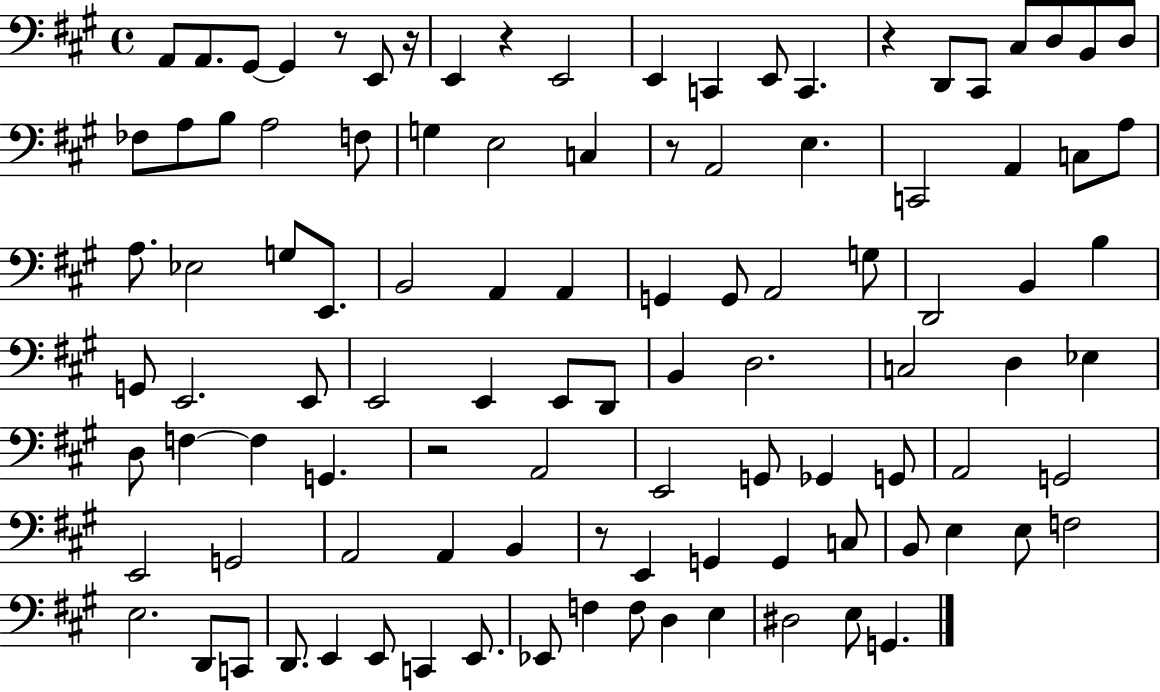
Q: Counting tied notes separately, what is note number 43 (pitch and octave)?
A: D2